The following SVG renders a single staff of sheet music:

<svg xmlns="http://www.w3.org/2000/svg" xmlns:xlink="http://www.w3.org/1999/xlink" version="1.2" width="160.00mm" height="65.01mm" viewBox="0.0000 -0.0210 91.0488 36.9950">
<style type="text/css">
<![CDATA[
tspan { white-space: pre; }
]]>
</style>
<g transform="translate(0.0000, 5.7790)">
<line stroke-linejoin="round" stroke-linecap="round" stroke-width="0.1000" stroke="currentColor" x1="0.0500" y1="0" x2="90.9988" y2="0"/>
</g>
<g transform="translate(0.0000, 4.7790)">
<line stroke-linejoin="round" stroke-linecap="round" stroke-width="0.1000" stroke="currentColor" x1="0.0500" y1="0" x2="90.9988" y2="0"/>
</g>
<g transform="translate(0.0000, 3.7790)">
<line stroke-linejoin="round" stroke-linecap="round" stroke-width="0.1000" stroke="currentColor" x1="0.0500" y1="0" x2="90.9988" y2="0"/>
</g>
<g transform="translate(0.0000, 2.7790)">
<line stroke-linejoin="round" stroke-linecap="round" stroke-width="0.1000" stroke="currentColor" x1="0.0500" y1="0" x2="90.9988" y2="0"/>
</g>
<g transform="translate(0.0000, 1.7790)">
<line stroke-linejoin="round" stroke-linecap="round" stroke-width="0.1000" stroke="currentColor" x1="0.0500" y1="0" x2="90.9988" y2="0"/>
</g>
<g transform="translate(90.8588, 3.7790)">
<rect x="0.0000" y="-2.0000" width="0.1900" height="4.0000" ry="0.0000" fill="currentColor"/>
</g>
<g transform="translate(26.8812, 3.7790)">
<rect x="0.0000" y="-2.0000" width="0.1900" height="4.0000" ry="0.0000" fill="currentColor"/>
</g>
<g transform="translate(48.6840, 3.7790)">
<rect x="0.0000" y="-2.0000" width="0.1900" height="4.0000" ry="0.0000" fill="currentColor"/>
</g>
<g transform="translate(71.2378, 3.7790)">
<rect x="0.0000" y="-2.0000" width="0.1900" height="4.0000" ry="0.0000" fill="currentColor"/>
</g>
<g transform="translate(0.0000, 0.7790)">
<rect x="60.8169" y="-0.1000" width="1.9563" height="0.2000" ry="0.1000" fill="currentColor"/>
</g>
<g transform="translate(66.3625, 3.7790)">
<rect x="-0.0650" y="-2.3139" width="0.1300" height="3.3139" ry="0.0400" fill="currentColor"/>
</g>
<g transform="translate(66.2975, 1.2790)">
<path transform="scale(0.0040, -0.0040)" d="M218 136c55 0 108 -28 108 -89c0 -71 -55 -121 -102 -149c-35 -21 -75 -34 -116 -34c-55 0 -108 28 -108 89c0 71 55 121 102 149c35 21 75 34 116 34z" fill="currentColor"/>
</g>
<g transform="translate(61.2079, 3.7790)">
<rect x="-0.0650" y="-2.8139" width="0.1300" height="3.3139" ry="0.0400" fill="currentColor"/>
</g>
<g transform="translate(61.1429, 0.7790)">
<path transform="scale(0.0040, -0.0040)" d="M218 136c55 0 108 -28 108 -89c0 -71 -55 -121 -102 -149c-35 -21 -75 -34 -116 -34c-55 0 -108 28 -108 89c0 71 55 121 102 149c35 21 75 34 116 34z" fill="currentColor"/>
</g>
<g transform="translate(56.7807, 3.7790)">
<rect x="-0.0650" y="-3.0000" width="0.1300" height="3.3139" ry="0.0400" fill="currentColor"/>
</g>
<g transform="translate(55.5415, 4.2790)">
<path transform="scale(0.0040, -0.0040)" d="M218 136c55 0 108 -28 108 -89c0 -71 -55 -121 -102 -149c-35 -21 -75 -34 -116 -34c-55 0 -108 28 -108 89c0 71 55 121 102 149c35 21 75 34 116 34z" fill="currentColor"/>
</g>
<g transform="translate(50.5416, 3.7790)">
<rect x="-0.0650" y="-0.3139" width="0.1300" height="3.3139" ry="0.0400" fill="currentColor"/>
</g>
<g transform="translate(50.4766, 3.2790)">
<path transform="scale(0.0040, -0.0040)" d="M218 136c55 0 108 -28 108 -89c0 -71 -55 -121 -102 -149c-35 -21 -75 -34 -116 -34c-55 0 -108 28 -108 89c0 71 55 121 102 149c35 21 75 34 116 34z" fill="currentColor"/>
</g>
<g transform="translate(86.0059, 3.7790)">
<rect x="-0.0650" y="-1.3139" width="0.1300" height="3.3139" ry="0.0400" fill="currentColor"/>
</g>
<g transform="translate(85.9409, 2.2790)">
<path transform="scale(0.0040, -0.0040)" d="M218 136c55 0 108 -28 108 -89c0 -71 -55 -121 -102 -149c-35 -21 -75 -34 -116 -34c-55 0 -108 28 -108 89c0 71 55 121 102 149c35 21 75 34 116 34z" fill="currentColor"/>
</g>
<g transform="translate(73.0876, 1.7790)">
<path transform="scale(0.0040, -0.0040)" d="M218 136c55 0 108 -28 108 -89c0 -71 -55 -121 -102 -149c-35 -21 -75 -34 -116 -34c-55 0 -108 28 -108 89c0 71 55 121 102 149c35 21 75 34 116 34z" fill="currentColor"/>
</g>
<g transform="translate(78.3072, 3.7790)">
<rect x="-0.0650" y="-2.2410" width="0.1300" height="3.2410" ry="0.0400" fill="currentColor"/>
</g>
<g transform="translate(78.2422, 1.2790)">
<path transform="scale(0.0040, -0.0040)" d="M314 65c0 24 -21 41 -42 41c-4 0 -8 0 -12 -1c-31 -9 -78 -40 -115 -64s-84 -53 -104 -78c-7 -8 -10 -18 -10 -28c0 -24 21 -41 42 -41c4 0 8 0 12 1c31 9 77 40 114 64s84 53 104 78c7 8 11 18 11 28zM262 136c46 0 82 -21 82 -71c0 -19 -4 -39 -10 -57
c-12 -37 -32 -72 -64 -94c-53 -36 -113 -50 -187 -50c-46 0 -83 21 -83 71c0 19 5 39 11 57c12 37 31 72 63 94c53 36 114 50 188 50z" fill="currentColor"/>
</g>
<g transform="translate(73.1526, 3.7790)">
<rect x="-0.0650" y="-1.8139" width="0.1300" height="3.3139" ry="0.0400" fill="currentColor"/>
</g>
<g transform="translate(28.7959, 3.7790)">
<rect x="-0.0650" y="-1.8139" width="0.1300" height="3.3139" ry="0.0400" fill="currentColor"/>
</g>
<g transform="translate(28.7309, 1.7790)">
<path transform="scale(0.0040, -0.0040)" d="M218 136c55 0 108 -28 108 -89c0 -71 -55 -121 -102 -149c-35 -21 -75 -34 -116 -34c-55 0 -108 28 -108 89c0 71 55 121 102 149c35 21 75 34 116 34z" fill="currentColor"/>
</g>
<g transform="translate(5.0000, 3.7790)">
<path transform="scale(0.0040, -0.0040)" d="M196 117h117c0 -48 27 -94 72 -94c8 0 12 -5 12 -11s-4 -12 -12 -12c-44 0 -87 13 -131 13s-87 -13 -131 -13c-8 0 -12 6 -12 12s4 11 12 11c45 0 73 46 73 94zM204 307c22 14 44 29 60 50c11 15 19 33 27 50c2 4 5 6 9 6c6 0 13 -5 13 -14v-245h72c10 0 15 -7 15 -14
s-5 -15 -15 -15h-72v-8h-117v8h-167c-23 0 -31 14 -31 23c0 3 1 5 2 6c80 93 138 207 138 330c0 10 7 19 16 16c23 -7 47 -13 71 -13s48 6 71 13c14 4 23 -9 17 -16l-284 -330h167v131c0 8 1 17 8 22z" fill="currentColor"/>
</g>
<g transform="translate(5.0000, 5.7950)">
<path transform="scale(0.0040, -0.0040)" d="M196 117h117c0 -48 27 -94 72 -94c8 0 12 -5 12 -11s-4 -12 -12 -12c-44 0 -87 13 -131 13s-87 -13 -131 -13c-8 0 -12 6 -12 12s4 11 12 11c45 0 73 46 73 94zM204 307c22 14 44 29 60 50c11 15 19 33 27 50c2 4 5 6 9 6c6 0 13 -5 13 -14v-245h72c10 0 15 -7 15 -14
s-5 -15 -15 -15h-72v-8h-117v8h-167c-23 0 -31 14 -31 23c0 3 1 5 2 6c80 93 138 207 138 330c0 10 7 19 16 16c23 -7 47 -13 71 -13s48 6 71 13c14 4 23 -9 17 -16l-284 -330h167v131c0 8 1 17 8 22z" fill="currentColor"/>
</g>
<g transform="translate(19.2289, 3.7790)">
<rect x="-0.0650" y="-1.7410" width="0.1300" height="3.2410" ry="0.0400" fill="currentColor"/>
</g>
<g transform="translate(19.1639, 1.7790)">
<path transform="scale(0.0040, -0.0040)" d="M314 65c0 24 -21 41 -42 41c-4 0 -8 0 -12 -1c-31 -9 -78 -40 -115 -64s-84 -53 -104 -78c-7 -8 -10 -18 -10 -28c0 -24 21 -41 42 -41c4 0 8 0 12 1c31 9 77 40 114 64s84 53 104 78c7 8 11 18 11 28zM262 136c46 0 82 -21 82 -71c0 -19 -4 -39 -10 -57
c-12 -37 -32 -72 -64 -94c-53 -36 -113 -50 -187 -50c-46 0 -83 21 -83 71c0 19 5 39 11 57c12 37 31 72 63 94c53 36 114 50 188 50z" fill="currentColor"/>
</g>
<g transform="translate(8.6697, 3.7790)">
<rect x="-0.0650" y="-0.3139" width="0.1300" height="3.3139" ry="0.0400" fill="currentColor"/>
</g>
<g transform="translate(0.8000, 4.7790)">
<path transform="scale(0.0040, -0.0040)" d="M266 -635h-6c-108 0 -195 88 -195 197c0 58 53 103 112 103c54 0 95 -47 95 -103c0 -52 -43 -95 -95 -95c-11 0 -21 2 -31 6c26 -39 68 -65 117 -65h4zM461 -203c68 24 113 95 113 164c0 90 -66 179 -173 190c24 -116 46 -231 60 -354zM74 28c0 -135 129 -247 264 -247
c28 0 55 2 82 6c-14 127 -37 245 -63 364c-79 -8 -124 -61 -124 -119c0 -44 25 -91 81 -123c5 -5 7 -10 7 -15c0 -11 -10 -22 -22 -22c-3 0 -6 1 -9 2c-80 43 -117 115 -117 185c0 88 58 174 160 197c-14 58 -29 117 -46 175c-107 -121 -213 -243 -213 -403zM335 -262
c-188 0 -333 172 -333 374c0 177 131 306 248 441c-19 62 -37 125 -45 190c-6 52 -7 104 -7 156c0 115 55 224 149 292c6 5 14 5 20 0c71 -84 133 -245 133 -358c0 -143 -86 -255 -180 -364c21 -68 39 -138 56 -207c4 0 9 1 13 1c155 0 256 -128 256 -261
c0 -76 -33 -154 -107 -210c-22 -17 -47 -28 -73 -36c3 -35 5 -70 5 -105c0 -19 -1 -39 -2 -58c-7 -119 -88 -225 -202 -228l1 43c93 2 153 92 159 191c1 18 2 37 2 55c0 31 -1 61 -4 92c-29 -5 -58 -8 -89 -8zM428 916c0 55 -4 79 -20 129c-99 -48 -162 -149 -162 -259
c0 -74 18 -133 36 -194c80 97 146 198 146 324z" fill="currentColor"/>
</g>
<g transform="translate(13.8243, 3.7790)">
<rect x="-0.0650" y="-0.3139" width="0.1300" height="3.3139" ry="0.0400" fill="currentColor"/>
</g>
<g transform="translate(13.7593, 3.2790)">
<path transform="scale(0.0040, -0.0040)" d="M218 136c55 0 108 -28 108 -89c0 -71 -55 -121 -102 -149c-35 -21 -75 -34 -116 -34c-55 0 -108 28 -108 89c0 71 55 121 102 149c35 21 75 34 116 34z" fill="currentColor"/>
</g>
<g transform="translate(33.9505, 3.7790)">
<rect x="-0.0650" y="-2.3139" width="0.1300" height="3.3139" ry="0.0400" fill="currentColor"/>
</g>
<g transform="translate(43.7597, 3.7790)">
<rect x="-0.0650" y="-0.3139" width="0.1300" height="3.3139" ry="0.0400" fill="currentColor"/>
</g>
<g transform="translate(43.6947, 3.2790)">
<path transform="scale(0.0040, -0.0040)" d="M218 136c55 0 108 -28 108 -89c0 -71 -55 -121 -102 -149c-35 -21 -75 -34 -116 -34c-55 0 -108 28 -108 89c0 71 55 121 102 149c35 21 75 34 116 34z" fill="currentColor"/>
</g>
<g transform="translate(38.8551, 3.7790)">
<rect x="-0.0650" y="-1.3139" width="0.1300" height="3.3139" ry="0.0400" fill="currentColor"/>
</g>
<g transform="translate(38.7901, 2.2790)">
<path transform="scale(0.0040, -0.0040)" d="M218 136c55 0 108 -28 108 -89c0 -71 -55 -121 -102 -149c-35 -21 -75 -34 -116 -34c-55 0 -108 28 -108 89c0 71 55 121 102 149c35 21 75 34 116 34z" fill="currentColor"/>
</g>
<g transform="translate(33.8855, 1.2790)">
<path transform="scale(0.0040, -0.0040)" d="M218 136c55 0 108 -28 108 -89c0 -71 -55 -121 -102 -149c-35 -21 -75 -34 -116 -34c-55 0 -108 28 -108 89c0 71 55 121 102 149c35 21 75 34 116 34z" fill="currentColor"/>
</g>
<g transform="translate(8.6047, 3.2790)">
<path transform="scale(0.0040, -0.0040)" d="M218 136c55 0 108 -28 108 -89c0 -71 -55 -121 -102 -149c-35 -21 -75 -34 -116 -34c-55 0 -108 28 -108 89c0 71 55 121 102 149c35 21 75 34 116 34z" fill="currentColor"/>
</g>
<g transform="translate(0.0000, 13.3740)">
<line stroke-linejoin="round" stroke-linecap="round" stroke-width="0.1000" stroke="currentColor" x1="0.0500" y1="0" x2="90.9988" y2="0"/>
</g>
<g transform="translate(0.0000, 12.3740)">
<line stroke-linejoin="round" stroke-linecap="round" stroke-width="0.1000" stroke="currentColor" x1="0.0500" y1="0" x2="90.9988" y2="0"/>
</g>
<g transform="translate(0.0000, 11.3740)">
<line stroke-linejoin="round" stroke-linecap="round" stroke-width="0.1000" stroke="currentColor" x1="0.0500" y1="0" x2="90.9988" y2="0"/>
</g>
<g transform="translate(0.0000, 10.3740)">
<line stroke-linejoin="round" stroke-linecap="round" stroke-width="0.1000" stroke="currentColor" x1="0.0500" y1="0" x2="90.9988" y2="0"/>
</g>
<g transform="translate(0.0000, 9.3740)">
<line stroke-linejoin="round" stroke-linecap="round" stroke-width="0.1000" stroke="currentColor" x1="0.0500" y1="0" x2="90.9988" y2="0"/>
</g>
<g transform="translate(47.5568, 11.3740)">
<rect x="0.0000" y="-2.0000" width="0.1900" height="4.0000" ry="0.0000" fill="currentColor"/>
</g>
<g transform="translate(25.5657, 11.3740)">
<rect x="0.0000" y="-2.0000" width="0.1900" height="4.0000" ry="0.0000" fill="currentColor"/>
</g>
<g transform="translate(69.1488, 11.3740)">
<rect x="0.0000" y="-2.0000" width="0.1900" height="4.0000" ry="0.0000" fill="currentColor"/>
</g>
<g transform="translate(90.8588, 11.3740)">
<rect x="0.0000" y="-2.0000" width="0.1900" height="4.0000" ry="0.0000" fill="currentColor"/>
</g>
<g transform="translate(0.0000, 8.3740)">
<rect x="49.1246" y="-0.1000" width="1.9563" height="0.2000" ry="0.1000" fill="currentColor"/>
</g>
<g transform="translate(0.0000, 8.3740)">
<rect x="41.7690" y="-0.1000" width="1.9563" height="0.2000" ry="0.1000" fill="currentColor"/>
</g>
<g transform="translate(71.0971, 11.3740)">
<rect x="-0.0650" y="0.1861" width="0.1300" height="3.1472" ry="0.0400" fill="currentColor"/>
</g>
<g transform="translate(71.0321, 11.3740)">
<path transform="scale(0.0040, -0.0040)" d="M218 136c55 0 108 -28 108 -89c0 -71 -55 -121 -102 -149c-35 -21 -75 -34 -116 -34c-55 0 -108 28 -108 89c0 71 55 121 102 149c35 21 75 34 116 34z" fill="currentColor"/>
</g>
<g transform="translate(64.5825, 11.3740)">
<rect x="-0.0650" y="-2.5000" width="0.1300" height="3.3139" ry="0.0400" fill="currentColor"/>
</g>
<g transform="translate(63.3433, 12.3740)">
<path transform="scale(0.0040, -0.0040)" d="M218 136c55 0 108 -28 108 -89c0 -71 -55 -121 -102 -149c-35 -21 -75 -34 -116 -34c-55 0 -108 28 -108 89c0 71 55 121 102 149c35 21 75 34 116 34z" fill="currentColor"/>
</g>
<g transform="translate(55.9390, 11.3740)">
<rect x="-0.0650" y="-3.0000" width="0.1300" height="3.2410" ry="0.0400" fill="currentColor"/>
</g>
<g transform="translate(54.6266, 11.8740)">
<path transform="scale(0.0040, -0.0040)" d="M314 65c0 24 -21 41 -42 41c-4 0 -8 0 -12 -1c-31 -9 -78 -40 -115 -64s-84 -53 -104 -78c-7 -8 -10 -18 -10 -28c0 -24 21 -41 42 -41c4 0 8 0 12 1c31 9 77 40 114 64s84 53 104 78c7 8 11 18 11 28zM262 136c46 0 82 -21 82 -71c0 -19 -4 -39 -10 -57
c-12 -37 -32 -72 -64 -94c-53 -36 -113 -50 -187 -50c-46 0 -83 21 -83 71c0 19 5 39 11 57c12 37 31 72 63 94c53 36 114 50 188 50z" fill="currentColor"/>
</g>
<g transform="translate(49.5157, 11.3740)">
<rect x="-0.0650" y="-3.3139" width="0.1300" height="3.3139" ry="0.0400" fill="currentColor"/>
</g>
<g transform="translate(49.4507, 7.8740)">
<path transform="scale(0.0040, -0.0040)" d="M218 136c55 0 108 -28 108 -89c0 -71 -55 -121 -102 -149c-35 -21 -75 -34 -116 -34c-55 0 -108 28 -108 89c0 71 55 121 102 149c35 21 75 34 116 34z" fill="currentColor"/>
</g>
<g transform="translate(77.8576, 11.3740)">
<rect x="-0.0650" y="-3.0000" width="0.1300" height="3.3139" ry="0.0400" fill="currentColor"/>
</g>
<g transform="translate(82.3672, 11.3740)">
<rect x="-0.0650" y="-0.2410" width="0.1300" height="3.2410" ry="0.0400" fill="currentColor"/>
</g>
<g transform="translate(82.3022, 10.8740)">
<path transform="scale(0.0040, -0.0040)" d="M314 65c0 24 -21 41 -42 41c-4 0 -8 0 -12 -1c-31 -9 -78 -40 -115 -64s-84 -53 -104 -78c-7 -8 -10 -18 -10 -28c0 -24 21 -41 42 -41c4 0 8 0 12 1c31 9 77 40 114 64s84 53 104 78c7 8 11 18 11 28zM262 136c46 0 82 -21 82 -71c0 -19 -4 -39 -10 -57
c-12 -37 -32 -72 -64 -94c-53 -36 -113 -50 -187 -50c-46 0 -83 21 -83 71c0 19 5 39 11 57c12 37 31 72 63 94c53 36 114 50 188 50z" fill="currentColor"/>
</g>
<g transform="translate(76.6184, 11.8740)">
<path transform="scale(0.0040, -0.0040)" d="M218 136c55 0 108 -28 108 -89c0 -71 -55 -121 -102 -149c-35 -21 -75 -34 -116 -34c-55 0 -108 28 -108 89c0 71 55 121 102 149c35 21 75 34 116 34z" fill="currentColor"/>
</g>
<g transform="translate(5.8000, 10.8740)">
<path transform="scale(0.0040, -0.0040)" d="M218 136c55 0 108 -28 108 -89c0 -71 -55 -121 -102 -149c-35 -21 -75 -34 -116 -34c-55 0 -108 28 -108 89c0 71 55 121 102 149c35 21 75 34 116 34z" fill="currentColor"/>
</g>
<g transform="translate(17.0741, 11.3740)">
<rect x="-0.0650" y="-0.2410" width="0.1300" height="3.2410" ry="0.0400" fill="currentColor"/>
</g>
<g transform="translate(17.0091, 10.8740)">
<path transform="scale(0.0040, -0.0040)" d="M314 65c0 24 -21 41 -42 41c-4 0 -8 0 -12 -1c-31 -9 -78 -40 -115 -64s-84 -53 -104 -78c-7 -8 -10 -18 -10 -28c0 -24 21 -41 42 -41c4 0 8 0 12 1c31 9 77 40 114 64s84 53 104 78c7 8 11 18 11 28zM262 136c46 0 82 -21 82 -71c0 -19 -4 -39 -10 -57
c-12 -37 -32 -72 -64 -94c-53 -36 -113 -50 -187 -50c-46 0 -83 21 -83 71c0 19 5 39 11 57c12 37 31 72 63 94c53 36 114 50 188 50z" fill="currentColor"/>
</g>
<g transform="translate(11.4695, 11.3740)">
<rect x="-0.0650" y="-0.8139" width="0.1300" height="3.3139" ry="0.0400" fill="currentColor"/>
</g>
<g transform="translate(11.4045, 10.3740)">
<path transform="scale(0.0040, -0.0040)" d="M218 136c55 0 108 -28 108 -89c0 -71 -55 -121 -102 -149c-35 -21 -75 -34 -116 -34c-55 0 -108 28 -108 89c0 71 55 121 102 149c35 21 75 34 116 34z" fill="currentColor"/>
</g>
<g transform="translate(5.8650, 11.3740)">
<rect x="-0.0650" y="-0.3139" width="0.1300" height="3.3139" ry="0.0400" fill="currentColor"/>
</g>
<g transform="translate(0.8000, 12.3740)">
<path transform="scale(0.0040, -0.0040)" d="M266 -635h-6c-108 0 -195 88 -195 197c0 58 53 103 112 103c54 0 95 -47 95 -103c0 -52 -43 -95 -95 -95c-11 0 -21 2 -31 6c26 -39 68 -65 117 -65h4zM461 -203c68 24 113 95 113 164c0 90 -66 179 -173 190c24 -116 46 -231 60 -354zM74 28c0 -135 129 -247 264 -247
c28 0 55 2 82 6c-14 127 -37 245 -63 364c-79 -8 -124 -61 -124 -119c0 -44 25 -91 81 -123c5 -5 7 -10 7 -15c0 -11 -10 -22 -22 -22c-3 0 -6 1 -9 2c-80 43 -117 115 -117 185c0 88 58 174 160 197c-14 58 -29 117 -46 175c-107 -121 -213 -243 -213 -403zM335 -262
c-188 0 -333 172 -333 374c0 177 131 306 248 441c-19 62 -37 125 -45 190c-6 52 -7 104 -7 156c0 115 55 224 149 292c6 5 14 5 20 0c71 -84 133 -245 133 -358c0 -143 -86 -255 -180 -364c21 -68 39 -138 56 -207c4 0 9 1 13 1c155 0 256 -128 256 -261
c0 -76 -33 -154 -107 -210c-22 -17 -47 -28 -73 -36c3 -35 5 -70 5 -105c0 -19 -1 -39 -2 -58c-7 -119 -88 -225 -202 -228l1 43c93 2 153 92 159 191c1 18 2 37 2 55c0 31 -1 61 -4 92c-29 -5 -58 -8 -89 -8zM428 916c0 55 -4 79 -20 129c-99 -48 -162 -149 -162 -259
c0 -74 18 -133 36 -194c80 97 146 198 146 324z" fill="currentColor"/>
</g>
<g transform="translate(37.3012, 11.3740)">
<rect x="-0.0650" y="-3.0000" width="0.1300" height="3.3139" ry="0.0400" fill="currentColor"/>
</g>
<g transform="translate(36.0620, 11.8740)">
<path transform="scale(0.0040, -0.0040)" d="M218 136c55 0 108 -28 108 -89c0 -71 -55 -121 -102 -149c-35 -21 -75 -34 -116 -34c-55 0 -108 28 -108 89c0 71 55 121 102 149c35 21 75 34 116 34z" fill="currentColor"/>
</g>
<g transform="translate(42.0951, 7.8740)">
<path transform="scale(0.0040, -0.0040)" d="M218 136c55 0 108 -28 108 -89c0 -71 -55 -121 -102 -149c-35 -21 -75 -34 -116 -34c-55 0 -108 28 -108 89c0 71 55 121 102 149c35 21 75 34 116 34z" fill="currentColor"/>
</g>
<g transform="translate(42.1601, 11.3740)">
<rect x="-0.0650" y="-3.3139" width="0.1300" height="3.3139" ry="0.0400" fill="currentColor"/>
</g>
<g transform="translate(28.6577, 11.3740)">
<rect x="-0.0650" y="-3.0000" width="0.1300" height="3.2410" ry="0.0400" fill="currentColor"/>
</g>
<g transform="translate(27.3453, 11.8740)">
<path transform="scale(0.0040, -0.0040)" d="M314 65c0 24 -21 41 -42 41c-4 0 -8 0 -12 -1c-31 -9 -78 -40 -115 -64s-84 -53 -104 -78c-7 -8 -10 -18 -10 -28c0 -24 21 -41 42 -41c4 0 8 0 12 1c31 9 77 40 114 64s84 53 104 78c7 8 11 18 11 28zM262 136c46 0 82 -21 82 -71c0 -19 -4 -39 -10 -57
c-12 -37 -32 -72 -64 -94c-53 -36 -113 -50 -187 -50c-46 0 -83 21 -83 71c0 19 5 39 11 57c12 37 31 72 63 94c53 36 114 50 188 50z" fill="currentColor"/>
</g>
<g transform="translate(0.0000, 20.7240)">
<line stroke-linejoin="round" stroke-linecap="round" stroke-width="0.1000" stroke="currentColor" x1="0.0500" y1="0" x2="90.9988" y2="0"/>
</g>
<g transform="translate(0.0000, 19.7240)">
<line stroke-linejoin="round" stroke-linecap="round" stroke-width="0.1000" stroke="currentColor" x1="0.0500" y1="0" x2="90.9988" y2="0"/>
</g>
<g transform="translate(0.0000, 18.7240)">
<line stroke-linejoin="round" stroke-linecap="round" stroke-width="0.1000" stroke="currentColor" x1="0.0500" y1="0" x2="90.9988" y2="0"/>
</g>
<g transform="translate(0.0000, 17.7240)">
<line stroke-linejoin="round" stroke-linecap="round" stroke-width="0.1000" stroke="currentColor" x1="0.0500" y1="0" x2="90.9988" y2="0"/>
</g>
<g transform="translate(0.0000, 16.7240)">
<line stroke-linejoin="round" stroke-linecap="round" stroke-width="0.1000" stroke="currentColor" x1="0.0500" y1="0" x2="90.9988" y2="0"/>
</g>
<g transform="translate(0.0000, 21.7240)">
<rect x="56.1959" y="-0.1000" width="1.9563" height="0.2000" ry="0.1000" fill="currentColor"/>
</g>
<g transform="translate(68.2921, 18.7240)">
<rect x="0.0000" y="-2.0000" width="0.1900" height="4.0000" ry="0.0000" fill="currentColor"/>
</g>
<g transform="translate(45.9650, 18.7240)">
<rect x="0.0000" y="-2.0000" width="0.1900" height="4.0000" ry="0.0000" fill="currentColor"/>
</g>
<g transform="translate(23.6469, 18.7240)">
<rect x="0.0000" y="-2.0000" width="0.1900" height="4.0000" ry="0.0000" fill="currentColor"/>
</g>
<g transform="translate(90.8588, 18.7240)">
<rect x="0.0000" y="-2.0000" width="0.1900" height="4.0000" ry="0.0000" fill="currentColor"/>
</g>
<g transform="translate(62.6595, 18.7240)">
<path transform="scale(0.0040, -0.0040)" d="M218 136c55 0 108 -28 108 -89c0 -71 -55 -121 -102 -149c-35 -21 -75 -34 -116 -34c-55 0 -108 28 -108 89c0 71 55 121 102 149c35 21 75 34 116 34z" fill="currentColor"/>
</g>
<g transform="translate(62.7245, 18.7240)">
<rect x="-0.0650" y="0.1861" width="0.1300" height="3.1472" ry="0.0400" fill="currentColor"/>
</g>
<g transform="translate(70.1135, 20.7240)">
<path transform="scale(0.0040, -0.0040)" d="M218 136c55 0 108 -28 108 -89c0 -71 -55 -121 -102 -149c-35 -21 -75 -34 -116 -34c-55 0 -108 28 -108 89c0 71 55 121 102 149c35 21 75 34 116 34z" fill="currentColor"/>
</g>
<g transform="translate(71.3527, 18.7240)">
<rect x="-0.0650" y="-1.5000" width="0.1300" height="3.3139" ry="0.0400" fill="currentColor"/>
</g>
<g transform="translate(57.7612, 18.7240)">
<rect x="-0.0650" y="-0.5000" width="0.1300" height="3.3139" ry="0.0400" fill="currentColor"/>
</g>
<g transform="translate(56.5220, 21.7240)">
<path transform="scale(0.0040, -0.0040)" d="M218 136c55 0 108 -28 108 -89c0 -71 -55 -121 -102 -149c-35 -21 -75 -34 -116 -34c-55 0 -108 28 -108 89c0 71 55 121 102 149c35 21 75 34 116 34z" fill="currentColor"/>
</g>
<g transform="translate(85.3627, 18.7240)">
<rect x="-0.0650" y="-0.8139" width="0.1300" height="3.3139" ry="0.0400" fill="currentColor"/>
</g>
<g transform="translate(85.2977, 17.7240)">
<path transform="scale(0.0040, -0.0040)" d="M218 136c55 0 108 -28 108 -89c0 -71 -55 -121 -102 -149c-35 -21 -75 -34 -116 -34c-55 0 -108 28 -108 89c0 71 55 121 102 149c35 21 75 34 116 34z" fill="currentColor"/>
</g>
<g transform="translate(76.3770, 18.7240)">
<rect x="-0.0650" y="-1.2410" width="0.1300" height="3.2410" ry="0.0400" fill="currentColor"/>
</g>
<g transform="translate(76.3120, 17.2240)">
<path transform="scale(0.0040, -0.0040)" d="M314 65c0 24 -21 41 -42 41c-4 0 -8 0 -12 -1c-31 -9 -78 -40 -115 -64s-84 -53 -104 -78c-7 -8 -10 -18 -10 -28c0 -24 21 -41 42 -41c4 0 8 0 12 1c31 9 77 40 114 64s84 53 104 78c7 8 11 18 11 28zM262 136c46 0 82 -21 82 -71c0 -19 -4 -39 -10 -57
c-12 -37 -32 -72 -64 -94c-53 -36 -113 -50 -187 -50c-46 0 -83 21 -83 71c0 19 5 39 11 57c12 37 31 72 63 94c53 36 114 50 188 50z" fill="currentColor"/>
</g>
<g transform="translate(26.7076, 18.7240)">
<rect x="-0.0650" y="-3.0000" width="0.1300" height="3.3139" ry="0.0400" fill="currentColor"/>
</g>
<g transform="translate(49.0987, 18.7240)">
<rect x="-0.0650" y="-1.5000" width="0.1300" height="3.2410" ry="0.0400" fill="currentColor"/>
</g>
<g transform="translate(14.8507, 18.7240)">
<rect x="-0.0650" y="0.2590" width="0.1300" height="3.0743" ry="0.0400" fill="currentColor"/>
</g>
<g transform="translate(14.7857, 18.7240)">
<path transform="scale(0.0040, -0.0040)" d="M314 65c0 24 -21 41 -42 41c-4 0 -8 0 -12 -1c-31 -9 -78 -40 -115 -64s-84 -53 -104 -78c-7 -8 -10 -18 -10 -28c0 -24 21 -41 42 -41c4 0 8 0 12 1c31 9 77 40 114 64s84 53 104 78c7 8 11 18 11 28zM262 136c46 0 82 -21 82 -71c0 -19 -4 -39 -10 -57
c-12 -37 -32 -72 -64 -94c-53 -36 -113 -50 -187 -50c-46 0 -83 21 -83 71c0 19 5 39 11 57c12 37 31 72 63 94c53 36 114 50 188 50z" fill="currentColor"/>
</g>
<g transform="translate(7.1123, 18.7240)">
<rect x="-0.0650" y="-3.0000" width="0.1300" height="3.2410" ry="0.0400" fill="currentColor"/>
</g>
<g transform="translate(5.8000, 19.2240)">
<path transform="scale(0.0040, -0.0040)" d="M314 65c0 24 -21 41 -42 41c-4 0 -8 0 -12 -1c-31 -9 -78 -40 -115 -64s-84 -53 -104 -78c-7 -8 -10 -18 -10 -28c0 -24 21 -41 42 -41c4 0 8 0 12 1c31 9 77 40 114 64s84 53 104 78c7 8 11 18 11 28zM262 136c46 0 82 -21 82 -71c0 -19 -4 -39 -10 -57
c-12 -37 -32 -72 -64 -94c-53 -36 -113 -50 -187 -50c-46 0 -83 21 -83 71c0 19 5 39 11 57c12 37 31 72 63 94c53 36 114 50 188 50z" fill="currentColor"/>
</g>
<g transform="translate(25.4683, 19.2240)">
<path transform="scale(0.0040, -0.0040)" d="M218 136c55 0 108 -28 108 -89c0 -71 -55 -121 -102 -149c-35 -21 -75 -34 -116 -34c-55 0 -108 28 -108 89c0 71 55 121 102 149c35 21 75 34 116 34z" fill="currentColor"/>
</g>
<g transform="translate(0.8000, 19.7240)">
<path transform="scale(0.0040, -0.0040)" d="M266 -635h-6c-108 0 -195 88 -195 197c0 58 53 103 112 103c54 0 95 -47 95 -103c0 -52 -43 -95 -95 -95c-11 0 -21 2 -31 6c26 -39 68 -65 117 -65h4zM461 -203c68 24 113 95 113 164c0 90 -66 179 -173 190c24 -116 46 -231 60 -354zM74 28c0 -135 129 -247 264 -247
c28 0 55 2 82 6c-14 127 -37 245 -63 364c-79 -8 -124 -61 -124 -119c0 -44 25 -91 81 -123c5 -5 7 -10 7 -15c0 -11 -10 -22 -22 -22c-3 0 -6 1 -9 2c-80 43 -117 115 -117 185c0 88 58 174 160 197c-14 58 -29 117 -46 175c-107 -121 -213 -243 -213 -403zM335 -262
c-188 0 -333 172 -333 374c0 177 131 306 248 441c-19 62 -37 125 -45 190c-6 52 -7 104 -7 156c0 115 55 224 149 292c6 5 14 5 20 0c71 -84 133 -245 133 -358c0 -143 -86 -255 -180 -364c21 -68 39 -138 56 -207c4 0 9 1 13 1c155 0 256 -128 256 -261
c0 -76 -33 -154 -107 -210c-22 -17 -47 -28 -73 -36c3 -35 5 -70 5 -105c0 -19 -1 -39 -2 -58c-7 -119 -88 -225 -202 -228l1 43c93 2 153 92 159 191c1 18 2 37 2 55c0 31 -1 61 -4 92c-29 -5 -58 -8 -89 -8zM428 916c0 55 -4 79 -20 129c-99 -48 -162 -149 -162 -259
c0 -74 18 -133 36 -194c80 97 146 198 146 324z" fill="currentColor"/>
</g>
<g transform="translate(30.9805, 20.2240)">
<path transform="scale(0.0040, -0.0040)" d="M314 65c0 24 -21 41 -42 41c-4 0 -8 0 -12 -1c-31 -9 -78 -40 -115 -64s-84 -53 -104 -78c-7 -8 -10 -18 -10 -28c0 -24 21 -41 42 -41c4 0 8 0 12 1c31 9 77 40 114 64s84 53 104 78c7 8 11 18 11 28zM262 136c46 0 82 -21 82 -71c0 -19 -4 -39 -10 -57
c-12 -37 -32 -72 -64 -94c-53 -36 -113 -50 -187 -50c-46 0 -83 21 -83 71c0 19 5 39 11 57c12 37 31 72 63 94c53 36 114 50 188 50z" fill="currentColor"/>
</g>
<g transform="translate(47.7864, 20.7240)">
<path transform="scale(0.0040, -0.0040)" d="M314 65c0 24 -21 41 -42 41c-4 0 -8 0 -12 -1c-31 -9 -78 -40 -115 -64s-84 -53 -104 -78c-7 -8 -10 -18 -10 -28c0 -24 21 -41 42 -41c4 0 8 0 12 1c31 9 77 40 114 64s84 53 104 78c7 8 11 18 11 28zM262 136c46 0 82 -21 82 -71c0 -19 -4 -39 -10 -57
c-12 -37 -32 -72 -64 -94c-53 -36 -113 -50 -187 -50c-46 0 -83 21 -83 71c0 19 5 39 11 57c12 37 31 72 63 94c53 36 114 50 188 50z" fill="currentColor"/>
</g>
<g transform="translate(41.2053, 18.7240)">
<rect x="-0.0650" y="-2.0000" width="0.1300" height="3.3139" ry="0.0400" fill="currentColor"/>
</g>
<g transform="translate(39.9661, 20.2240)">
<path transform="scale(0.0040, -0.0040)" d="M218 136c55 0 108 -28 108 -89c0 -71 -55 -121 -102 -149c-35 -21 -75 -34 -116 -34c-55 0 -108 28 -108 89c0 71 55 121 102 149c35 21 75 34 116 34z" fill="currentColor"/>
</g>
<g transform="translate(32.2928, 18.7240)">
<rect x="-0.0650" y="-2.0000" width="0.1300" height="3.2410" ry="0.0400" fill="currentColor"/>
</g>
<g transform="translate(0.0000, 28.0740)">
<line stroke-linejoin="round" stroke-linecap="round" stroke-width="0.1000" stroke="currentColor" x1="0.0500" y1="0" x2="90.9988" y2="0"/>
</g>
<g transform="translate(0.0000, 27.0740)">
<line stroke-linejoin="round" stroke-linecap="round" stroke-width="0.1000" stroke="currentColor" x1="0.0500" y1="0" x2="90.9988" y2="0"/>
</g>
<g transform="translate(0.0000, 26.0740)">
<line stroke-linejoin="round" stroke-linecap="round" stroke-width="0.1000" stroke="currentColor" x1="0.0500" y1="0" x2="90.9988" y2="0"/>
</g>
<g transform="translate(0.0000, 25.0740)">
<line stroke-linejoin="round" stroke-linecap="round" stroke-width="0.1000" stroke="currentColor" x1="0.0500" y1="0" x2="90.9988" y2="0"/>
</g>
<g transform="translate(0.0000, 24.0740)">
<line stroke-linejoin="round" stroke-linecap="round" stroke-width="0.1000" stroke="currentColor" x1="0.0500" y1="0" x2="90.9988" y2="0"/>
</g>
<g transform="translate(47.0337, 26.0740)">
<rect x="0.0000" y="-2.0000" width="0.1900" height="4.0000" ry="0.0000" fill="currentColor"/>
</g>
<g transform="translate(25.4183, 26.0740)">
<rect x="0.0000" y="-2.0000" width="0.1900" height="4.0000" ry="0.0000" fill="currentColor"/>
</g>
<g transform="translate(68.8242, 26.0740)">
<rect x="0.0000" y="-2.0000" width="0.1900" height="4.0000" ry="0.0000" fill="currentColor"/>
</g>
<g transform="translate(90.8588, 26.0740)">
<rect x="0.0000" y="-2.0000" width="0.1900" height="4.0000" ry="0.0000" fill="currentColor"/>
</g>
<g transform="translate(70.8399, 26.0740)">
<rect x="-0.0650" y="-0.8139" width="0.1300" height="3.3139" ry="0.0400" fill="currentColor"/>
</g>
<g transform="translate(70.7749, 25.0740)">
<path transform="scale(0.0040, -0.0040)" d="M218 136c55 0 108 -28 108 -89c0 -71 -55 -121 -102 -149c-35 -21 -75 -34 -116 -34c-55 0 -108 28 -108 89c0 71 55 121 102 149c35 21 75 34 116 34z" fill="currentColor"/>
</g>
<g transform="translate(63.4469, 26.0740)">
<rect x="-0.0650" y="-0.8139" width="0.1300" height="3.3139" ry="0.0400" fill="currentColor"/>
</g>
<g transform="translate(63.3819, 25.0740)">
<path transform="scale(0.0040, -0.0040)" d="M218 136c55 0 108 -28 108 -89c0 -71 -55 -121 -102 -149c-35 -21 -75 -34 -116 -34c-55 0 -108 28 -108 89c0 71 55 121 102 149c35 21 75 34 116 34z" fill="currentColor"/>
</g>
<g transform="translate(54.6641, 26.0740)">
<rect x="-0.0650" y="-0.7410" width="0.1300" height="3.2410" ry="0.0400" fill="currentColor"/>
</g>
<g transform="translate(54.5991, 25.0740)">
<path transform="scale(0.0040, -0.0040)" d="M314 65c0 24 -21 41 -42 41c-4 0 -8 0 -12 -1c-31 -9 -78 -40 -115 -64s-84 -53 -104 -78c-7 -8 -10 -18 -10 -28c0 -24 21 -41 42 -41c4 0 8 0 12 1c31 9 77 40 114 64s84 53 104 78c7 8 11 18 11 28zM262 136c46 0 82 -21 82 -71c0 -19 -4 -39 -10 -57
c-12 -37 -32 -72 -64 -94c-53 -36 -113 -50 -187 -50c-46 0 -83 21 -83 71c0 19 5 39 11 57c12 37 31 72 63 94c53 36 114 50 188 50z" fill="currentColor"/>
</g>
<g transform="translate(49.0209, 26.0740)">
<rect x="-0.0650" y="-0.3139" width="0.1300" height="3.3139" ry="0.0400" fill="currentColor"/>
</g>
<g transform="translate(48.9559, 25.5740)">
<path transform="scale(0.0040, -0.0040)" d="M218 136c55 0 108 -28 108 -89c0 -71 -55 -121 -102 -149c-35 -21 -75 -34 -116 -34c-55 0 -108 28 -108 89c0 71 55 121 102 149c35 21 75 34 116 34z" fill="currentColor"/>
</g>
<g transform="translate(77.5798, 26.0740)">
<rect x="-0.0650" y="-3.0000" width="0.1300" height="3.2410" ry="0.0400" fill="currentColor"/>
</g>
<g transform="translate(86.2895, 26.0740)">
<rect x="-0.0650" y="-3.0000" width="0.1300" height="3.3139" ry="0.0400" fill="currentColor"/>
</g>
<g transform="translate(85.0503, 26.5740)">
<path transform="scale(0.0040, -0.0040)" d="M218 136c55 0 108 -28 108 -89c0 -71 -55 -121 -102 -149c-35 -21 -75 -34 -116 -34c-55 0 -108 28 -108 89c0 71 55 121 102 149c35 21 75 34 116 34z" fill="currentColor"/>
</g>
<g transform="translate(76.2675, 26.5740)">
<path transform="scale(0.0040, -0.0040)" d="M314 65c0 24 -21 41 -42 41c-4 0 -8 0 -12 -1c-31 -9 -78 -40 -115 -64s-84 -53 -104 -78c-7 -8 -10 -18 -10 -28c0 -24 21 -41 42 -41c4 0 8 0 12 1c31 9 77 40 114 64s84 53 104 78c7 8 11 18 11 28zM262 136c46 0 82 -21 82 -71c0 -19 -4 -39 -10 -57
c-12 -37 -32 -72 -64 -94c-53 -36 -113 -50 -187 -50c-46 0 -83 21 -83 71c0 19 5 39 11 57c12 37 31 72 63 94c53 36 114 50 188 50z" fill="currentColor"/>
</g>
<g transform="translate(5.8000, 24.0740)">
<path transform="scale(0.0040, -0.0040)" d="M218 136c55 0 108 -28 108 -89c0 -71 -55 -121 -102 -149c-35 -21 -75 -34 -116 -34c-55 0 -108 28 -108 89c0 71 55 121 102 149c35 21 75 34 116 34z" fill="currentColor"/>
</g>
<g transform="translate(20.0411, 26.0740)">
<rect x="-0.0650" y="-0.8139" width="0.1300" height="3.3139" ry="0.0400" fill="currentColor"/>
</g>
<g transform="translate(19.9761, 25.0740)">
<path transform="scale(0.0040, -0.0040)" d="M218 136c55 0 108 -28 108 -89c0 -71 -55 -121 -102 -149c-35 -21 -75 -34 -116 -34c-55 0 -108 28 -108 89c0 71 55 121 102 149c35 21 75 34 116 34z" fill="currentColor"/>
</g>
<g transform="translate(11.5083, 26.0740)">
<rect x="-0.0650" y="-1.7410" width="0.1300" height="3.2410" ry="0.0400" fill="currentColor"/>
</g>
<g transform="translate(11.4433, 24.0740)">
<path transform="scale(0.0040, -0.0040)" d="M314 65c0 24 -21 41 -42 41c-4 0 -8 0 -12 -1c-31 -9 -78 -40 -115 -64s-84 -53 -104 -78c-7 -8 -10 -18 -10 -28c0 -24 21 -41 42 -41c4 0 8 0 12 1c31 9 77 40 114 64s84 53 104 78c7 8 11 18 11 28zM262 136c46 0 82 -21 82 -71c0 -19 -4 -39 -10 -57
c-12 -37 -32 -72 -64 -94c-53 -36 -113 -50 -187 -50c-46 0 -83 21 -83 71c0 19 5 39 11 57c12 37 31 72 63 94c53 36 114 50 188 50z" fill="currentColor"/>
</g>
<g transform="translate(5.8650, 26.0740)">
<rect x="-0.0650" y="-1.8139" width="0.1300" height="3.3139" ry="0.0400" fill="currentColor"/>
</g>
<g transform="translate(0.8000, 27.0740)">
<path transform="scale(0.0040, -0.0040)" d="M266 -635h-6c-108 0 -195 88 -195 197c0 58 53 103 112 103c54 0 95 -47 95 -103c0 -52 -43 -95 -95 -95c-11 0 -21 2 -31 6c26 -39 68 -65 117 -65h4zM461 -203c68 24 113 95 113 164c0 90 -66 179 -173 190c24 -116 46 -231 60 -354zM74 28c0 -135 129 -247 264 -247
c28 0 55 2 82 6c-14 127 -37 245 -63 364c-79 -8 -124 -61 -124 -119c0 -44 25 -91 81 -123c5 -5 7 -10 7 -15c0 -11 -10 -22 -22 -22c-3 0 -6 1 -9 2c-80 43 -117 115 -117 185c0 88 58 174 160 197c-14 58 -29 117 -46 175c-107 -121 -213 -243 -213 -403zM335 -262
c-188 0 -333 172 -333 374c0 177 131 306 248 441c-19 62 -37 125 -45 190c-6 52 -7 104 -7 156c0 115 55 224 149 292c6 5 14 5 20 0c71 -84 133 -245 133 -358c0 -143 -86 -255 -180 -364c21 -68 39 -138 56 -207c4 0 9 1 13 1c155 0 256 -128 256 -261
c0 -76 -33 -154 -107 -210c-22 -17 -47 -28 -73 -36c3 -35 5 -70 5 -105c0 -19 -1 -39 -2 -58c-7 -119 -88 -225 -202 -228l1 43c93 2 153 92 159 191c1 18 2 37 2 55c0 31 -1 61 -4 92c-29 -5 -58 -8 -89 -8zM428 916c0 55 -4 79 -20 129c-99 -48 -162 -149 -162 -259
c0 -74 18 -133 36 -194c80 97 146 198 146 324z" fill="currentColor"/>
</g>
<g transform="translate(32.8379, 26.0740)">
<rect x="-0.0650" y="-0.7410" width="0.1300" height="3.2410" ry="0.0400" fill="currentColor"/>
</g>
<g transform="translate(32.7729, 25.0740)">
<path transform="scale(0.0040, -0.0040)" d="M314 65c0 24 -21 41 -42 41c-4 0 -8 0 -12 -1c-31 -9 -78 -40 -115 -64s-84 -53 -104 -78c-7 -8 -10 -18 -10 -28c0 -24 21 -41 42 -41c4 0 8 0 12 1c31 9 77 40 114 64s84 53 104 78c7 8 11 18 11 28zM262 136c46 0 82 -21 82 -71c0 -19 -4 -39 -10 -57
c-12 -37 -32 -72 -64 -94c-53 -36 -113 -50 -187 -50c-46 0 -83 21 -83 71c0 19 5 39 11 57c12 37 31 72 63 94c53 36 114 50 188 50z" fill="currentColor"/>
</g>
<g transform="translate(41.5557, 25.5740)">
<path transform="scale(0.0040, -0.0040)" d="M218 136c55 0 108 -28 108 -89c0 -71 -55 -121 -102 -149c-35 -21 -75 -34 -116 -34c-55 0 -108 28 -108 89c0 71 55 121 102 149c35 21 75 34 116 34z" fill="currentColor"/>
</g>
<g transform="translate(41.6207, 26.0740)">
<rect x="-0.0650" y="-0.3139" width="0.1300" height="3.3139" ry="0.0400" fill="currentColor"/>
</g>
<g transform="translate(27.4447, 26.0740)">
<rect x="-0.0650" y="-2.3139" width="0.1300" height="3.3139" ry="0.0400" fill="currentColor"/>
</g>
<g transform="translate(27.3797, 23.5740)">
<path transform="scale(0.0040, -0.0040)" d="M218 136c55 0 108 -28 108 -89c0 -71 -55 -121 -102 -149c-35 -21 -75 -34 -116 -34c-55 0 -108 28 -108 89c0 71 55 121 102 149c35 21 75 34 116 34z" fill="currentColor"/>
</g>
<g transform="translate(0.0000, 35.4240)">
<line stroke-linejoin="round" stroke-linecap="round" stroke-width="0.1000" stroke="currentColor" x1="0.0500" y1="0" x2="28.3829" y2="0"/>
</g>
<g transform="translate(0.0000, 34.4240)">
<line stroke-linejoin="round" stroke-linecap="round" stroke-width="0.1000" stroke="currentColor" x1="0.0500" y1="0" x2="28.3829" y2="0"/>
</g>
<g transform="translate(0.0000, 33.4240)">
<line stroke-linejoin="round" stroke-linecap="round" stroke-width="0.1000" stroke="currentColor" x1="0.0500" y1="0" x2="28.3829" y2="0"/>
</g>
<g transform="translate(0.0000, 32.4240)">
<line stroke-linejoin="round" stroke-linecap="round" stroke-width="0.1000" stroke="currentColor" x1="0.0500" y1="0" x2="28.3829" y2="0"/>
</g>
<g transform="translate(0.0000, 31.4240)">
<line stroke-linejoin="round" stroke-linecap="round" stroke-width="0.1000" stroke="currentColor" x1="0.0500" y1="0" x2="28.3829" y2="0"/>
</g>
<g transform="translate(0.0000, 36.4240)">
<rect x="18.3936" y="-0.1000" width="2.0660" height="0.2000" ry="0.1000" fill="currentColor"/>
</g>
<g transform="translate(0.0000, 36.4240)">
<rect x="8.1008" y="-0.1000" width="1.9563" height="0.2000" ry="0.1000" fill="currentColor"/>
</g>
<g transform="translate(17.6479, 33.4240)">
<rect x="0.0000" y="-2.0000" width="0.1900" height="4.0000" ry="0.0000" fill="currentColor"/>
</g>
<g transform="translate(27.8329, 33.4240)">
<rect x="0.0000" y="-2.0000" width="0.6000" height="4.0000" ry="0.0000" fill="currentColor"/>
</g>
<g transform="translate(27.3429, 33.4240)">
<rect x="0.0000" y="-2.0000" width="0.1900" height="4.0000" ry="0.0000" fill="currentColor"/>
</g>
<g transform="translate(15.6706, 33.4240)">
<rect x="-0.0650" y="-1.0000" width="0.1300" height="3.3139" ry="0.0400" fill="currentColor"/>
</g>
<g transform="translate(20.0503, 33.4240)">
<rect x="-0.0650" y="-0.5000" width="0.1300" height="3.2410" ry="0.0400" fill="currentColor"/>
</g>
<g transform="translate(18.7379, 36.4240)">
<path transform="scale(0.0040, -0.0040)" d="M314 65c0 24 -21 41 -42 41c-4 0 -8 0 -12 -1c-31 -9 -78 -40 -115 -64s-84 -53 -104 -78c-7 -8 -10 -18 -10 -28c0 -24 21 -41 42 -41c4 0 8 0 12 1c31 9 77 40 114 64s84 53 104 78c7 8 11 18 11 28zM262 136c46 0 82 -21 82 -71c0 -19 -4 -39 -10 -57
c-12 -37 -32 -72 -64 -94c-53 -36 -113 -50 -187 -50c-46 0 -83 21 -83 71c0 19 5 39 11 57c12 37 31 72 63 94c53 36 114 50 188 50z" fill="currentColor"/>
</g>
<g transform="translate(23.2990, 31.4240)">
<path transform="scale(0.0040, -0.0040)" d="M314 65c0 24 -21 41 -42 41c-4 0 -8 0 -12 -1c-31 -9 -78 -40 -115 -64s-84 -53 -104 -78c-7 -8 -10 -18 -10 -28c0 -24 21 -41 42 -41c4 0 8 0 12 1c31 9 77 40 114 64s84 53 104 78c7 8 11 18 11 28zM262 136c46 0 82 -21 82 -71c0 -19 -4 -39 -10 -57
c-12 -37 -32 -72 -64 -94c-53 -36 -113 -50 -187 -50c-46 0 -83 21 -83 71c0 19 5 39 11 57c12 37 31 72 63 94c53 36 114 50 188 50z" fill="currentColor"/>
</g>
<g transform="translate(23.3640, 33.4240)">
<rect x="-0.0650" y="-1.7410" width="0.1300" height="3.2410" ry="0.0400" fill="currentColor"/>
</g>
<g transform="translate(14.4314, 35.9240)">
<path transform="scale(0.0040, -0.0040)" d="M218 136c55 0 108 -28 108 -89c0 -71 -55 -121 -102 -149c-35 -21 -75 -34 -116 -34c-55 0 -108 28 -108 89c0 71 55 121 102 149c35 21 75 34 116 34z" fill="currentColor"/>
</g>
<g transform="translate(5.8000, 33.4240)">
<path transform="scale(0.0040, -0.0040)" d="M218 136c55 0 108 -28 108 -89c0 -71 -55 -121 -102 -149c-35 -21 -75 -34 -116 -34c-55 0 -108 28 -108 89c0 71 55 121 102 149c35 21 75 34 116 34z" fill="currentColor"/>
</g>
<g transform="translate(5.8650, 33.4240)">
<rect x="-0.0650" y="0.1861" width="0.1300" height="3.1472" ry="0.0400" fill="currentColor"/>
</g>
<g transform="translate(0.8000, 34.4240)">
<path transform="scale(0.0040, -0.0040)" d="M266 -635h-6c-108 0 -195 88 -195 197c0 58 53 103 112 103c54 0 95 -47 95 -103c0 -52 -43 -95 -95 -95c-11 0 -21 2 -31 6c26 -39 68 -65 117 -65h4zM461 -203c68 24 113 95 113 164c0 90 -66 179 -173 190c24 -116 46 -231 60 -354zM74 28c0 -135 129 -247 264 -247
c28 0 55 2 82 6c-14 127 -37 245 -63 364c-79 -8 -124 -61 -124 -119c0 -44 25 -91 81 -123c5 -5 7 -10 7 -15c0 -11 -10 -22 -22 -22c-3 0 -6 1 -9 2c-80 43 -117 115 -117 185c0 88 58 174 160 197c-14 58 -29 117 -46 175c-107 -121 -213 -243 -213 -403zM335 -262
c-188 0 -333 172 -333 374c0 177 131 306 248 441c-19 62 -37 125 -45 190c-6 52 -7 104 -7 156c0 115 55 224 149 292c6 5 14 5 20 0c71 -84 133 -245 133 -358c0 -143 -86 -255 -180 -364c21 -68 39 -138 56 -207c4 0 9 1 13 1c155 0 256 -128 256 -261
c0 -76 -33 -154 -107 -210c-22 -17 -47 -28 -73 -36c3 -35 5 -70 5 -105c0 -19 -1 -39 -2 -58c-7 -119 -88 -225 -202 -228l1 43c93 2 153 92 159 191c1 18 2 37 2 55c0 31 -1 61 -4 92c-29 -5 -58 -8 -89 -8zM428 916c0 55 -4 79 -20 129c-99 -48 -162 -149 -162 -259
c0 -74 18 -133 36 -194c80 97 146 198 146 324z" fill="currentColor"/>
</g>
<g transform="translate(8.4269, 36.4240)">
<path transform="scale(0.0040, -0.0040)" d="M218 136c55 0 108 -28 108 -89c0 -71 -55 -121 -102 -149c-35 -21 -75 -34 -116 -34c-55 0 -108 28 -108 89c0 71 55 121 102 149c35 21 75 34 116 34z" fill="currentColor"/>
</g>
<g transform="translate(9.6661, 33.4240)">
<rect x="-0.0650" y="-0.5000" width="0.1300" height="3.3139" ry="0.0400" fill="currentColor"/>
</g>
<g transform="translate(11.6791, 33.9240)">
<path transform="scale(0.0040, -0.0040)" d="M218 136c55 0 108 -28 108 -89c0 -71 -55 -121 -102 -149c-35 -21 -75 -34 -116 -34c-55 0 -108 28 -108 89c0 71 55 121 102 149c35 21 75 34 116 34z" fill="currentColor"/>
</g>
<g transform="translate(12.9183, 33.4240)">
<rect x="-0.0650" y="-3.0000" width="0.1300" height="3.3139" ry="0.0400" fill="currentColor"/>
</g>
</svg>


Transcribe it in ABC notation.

X:1
T:
M:4/4
L:1/8
K:C
c2 c2 f4 | f2 g2 e2 c2 | c2 A2 a2 g2 | f2 g4 e2 |
c2 d2 c4 | A4 A2 b2 | b2 A4 G2 | B2 A2 c4 |
A4 B4 | A2 F4 F2 | E4 C2 B2 | E2 e4 d2 |
f2 f4 d2 | g2 d4 c2 | c2 d4 d2 | d2 A4 A2 |
B2 C2 A2 D2 | C4 f4 |]